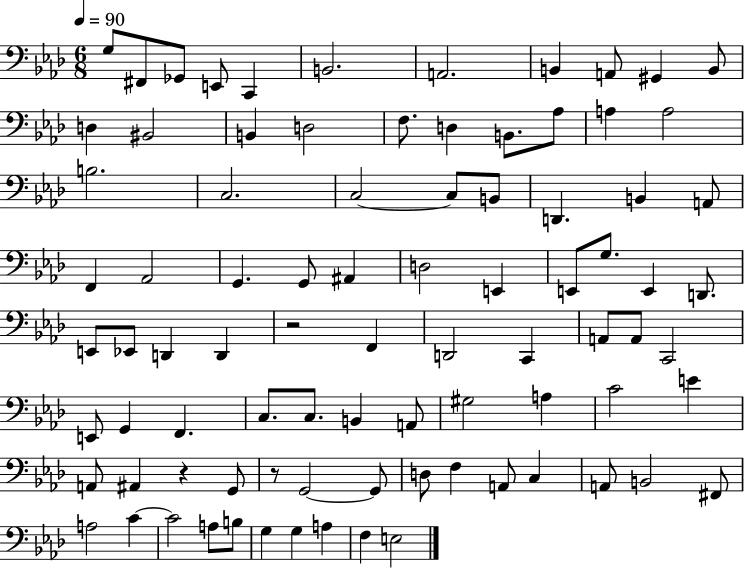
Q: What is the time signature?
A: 6/8